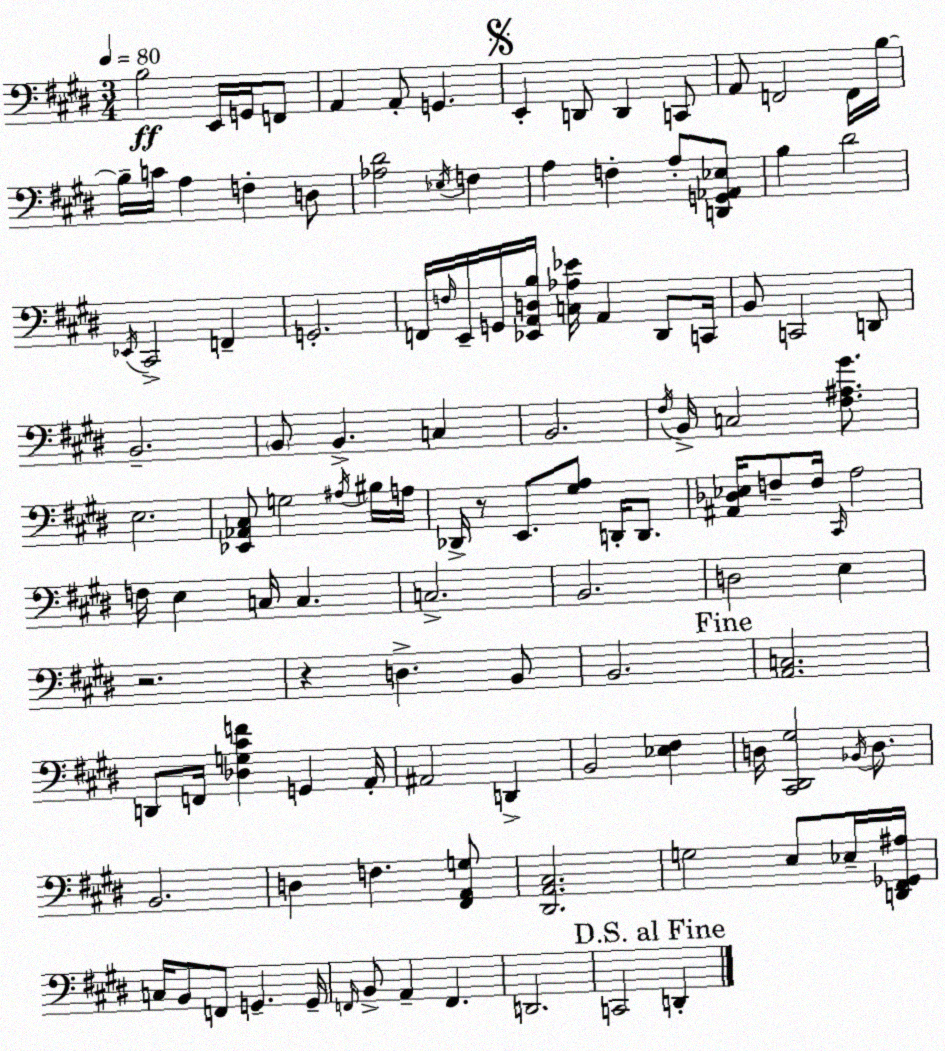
X:1
T:
M:3/4
L:1/8
Q:1/4=80
K:E clef=bass
!ff!B,4 E,,/2 =G,,/2 =F,, | A,,2 .A,, =G,,3 !segno!| .E,,2 =D,, =D,,2 =C,, | A,, =F,,4 =F,,/2 B,/2- |
!tenuto!B,/2 =C/2 A,2 .=F,2 =D, | [_A,D]4 {/_E,/2} =F,2 | A,2 .=F,2 .A, [=D,,=G,,_A,,_E,] | B,2 D4 |
{/_E,,/2} !accent!C,,4 !tenuto!=F,,2 | .=G,,6 | =F,,/2 {=F,/2} !tenuto!E,,/2 =G,,/2 [_E,,A,,=D,B,]/2 [=C,_A,_E]/2 =A,,2 ^D,, =C,,/2 | B,, =C,,4 =D,, |
!tenuto!B,,6 | B,, !accent!B,,3 =C,2 | B,,6 | {/F,/2} !accent!B,,/2 =C,4 [F,^A,G]3/2 |
E,6 | [_E,,_A,,C,] =G,4 {/^A,/2} ^B,/2 =A,/2 | !accent!_D,,/2 z E,,3/2 [G,A,] .=D,,/2 =D,,3/2 | [^A,,_D,_E,]/2 !tenuto!=F, =F,/2 {C,,/2} =A,4 |
=F,/2 E,2 =C,/2 =C,3 | !accent!=C,6 | B,,6 | =D,4 E,2 |
z6 | z2 !accent!=D,3 B,, | B,,6 "^Fine"| [A,,=C,]6 |
=D,, =F,,/2 [_D,=G,C=F]2 =G,,2 .A,,/2 | ^A,,4 !accent!=D,,2 | B,,4 [_E,F,]2 | =D,/2 [C,,^D,,G,]4 {/_B,,/2} =D,3/2 |
B,,6 | =D,2 =F,3 [^F,,A,,=G,] | [D,,A,,C,]6 | =G,4 E, !tenuto!_E,/2 [=D,,F,,_G,,^A,]/2 |
=C,/2 B,, =F,, !tenuto!=G,,3 !tenuto!=G,,/2 | {=F,,/2} !accent!B,, !tenuto!A,,2 =F,,3 | =D,,6 | =C,,4 .=D,,2 "^D.S. al Fine"|]